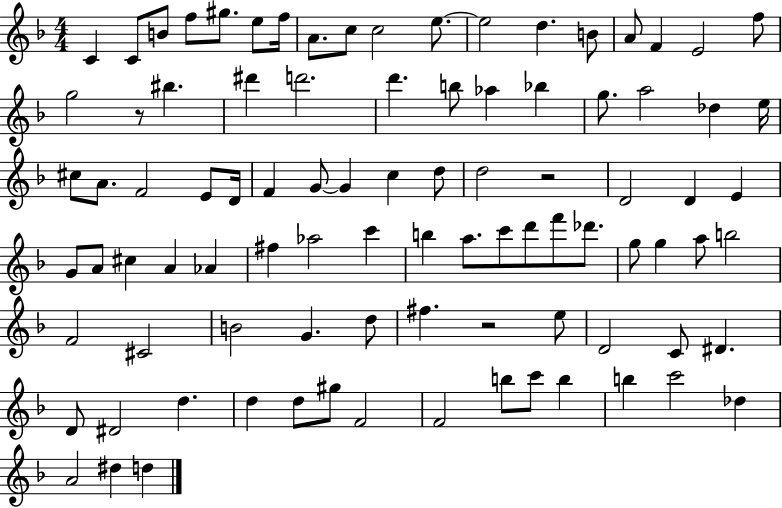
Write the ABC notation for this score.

X:1
T:
M:4/4
L:1/8
K:F
C2 C =B f ^g3/2 e f/2 | A3/2 c c4 e3/2- | e4 d3 =B | A F2 E4 f |
g4 z ^b3 | ^d'2 =d'6 | d'3 =b _a2 _b2 | g3/2 a4 _d2 e/2 |
^c A3/2 F4 E D/2 | F2 G- G2 c2 d | d4 z4 | D4 D2 E2 |
G A ^c2 A2 _A2 | ^f2 _a4 c'2 | =b2 a3/2 c' d' f' _d'3/2 | g g2 a =b4 |
F4 ^C4 | =B4 G3 d | ^f3 z4 e | D4 C ^D3 |
D ^D4 =d3 | d2 d ^g F4 | F4 =b c' =b2 | =b2 c'4 _d2 |
A4 ^d2 =d2 |]